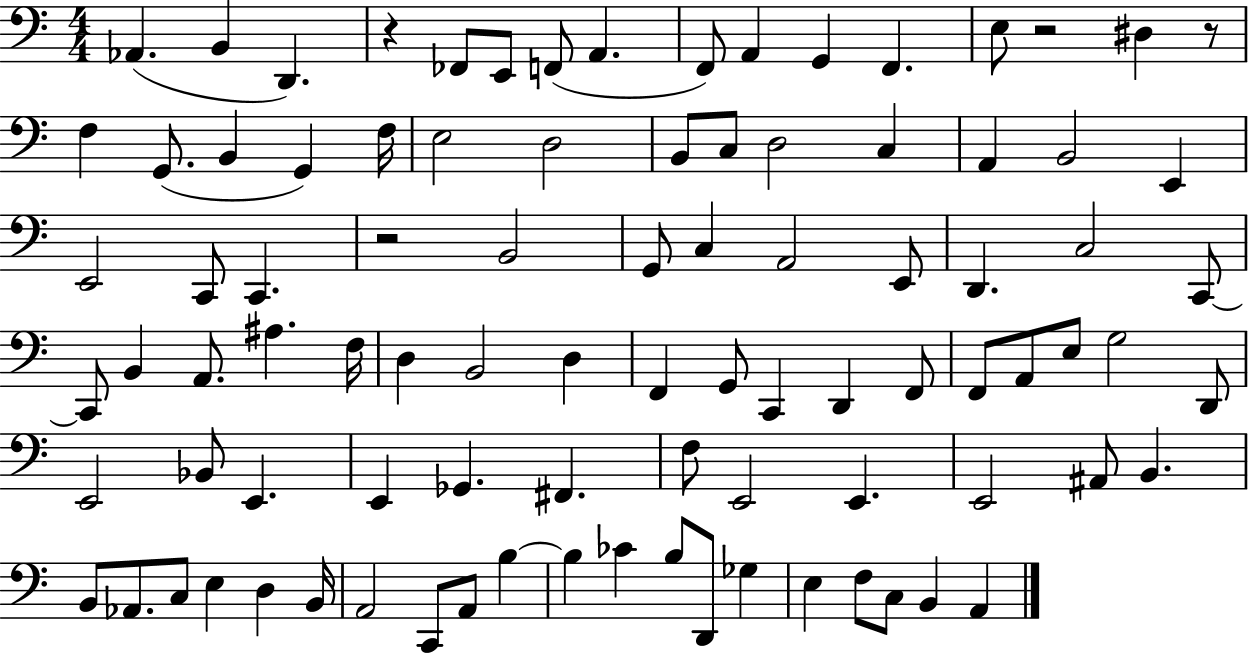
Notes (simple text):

Ab2/q. B2/q D2/q. R/q Fb2/e E2/e F2/e A2/q. F2/e A2/q G2/q F2/q. E3/e R/h D#3/q R/e F3/q G2/e. B2/q G2/q F3/s E3/h D3/h B2/e C3/e D3/h C3/q A2/q B2/h E2/q E2/h C2/e C2/q. R/h B2/h G2/e C3/q A2/h E2/e D2/q. C3/h C2/e C2/e B2/q A2/e. A#3/q. F3/s D3/q B2/h D3/q F2/q G2/e C2/q D2/q F2/e F2/e A2/e E3/e G3/h D2/e E2/h Bb2/e E2/q. E2/q Gb2/q. F#2/q. F3/e E2/h E2/q. E2/h A#2/e B2/q. B2/e Ab2/e. C3/e E3/q D3/q B2/s A2/h C2/e A2/e B3/q B3/q Cb4/q B3/e D2/e Gb3/q E3/q F3/e C3/e B2/q A2/q